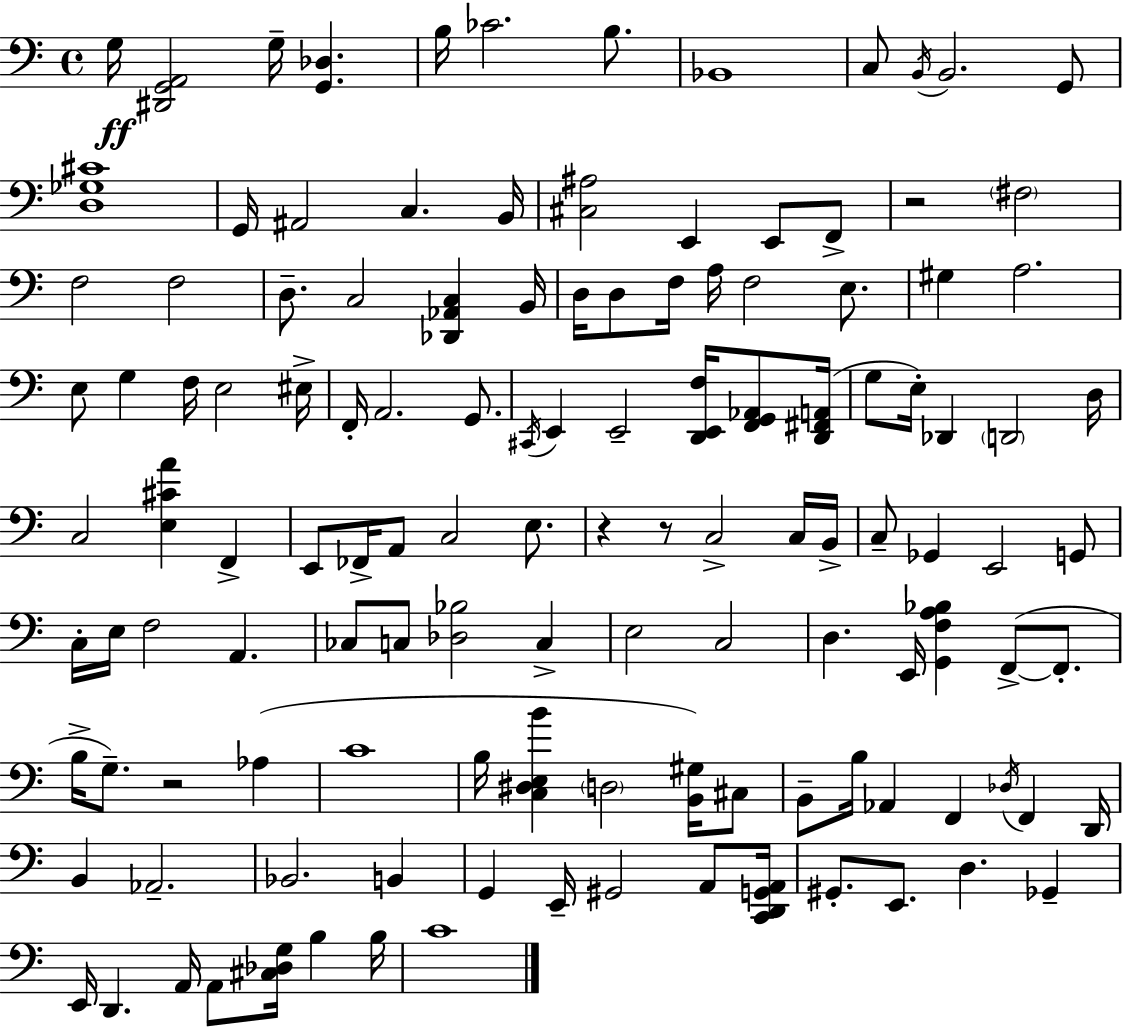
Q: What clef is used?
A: bass